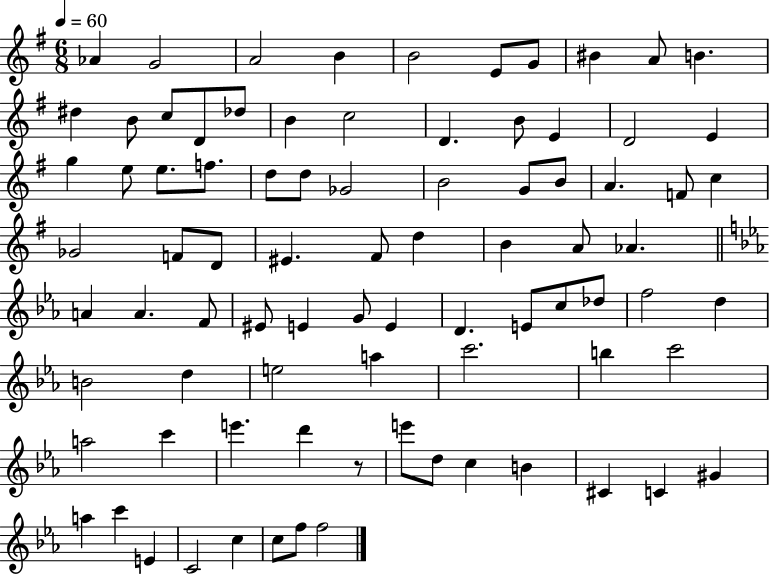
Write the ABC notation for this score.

X:1
T:
M:6/8
L:1/8
Q:1/4=60
K:G
_A2 G4 | A4 B2 | B4 E G | ^B2 A =B3 |
^d2 B c =D _d | B2 c4 | D3 B E2 | D4 E2 |
g2 e e3/2 =f3/2 | d d _G4 | B4 G B | A3 =F c2 |
_G4 =F D | ^E3 F d2 | B2 A _A3 ||
K:Eb
=A2 =A3 F | ^E =E2 G =E2 | D3 =E c _d | f4 d2 |
=B4 d2 | =e4 =a2 | c'6 | =b2 c'4 |
=a4 c'2 | =e'3 d'2 z | =e' d c2 =B2 | ^C2 =C2 ^G2 |
=a2 c'2 =E2 | C4 c2 | c f f4 |]